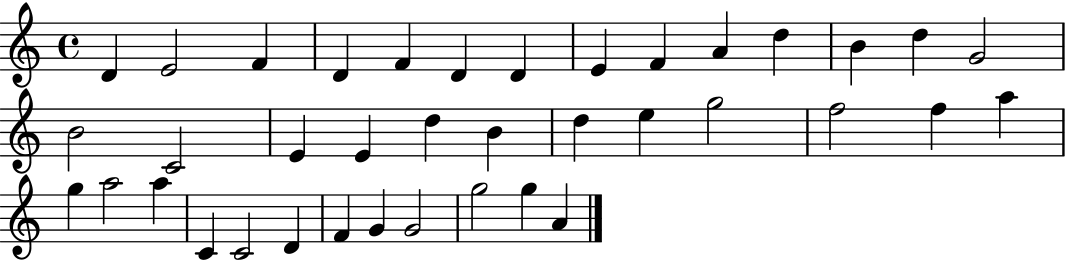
D4/q E4/h F4/q D4/q F4/q D4/q D4/q E4/q F4/q A4/q D5/q B4/q D5/q G4/h B4/h C4/h E4/q E4/q D5/q B4/q D5/q E5/q G5/h F5/h F5/q A5/q G5/q A5/h A5/q C4/q C4/h D4/q F4/q G4/q G4/h G5/h G5/q A4/q